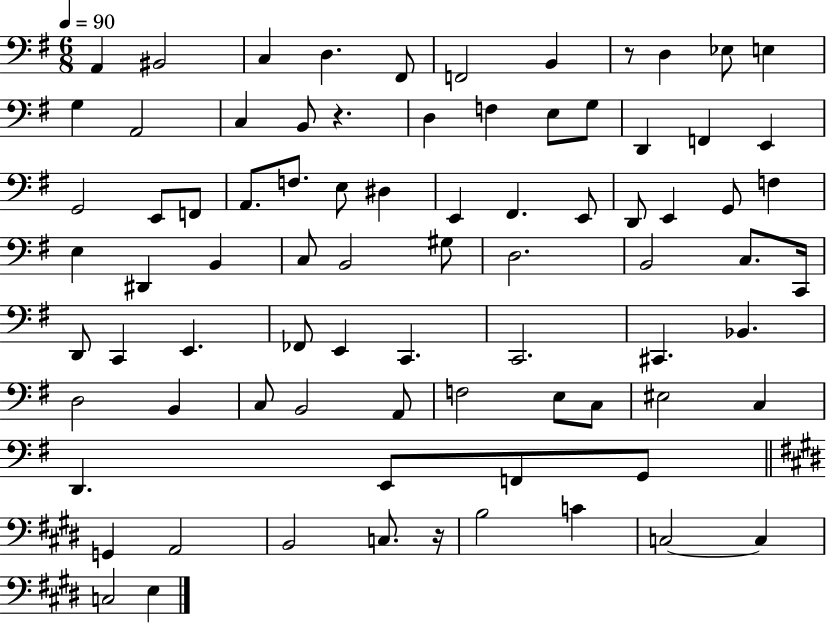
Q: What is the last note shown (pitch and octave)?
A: E3